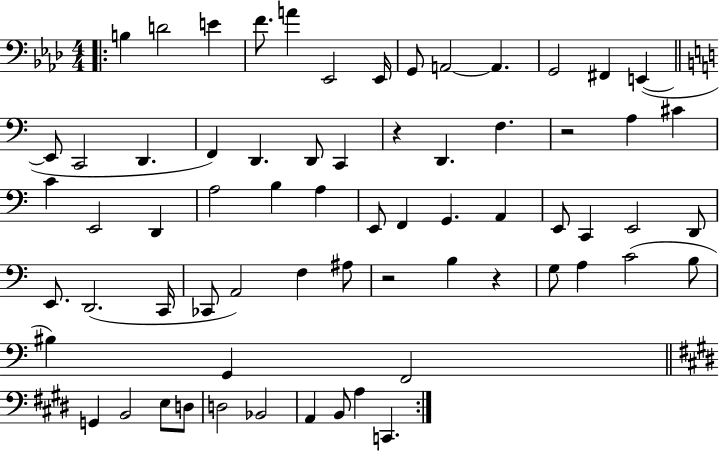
{
  \clef bass
  \numericTimeSignature
  \time 4/4
  \key aes \major
  \repeat volta 2 { \bar ".|:" b4 d'2 e'4 | f'8. a'4 ees,2 ees,16 | g,8 a,2~ a,4. | g,2 fis,4 e,4~( | \break \bar "||" \break \key c \major e,8 c,2 d,4. | f,4) d,4. d,8 c,4 | r4 d,4. f4. | r2 a4 cis'4 | \break c'4 e,2 d,4 | a2 b4 a4 | e,8 f,4 g,4. a,4 | e,8 c,4 e,2 d,8 | \break e,8. d,2.( c,16 | ces,8 a,2) f4 ais8 | r2 b4 r4 | g8 a4 c'2( b8 | \break bis4) g,4 f,2 | \bar "||" \break \key e \major g,4 b,2 e8 d8 | d2 bes,2 | a,4 b,8 a4 c,4. | }
}